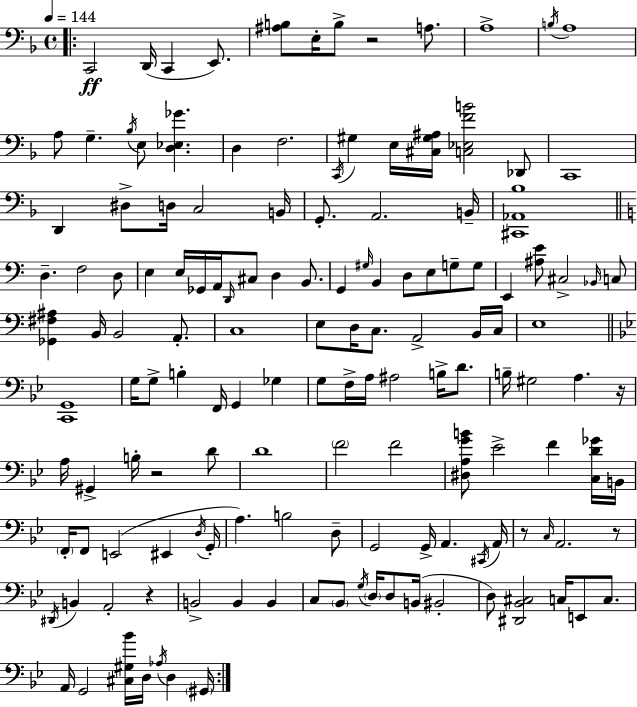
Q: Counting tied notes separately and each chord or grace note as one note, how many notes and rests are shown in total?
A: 144